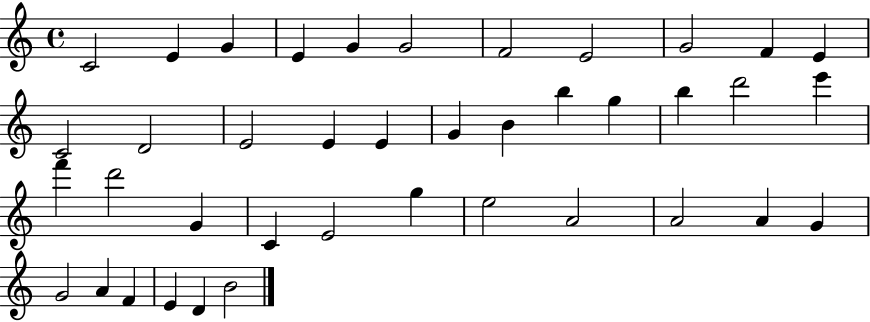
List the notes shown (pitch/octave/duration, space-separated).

C4/h E4/q G4/q E4/q G4/q G4/h F4/h E4/h G4/h F4/q E4/q C4/h D4/h E4/h E4/q E4/q G4/q B4/q B5/q G5/q B5/q D6/h E6/q F6/q D6/h G4/q C4/q E4/h G5/q E5/h A4/h A4/h A4/q G4/q G4/h A4/q F4/q E4/q D4/q B4/h